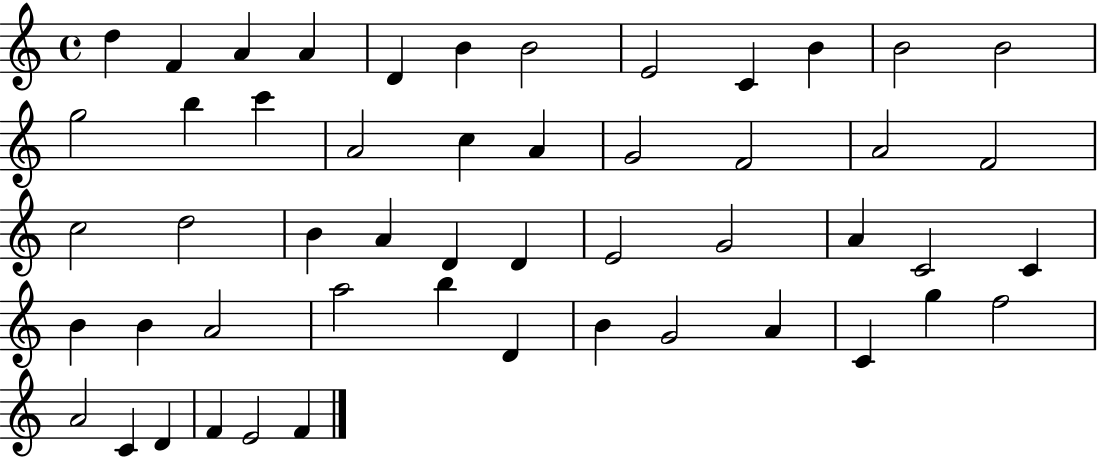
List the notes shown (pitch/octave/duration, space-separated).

D5/q F4/q A4/q A4/q D4/q B4/q B4/h E4/h C4/q B4/q B4/h B4/h G5/h B5/q C6/q A4/h C5/q A4/q G4/h F4/h A4/h F4/h C5/h D5/h B4/q A4/q D4/q D4/q E4/h G4/h A4/q C4/h C4/q B4/q B4/q A4/h A5/h B5/q D4/q B4/q G4/h A4/q C4/q G5/q F5/h A4/h C4/q D4/q F4/q E4/h F4/q